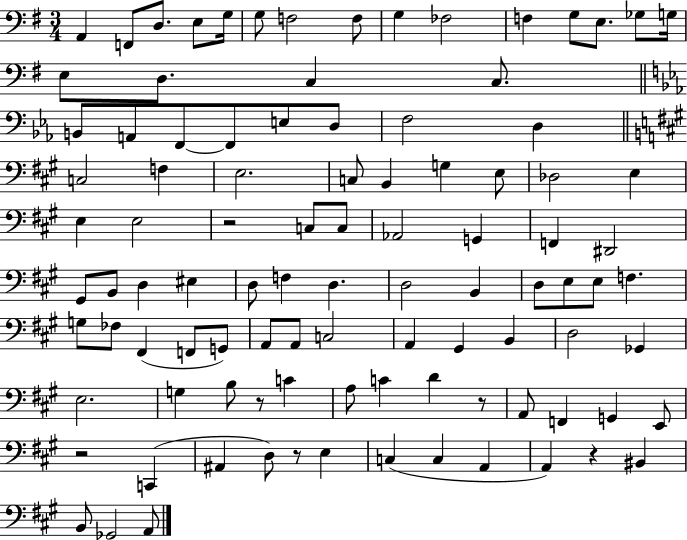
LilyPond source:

{
  \clef bass
  \numericTimeSignature
  \time 3/4
  \key g \major
  a,4 f,8 d8. e8 g16 | g8 f2 f8 | g4 fes2 | f4 g8 e8. ges8 g16 | \break e8 d8. c4 c8. | \bar "||" \break \key c \minor b,8 a,8 f,8~ f,8 e8 d8 | f2 d4 | \bar "||" \break \key a \major c2 f4 | e2. | c8 b,4 g4 e8 | des2 e4 | \break e4 e2 | r2 c8 c8 | aes,2 g,4 | f,4 dis,2 | \break gis,8 b,8 d4 eis4 | d8 f4 d4. | d2 b,4 | d8 e8 e8 f4. | \break g8 fes8 fis,4( f,8 g,8) | a,8 a,8 c2 | a,4 gis,4 b,4 | d2 ges,4 | \break e2. | g4 b8 r8 c'4 | a8 c'4 d'4 r8 | a,8 f,4 g,4 e,8 | \break r2 c,4( | ais,4 d8) r8 e4 | c4( c4 a,4 | a,4) r4 bis,4 | \break b,8 ges,2 a,8 | \bar "|."
}